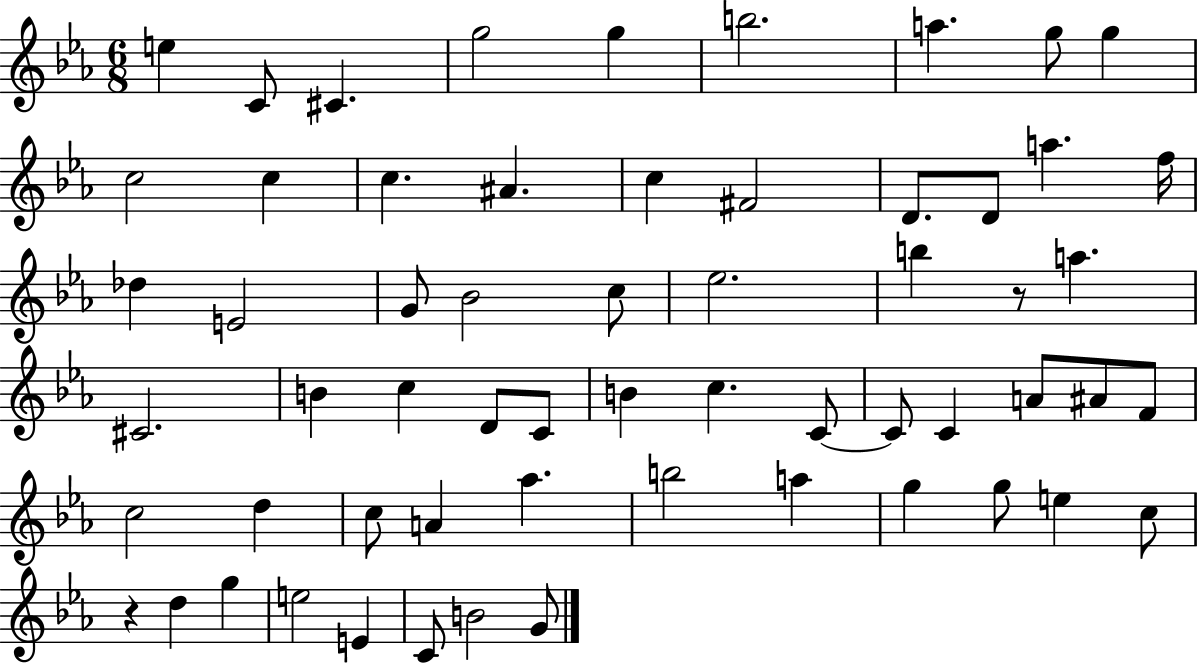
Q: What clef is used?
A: treble